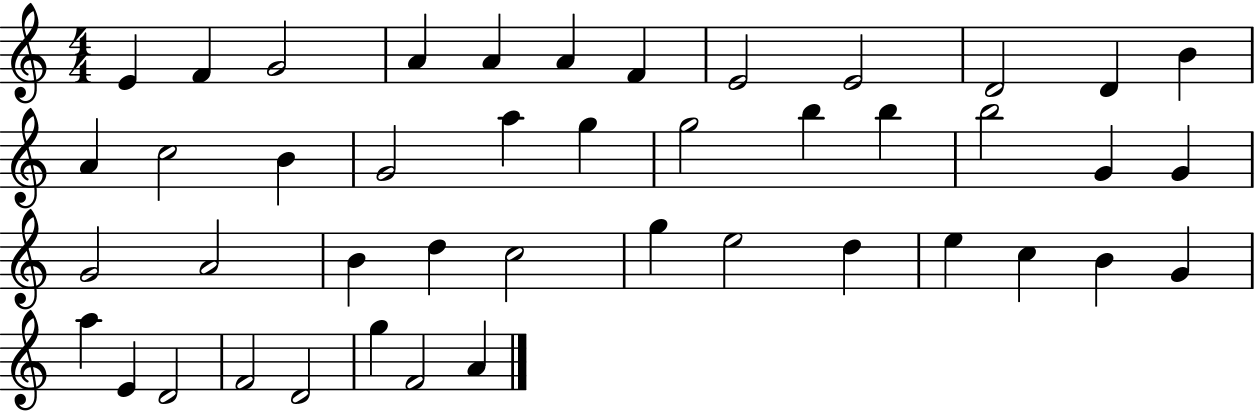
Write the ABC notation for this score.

X:1
T:
M:4/4
L:1/8
K:C
E2 F2 G4 | A2 A2 A2 F2 | E4 E4 | D4 D2 B2 |
A2 c4 B2 | G4 a2 g2 | g4 b2 b2 | b4 G2 G2 |
G4 A4 | B2 d2 c4 | g2 e4 d2 | e2 c2 B2 G2 |
a2 E2 D4 | F4 D4 | g2 F4 A2 |]